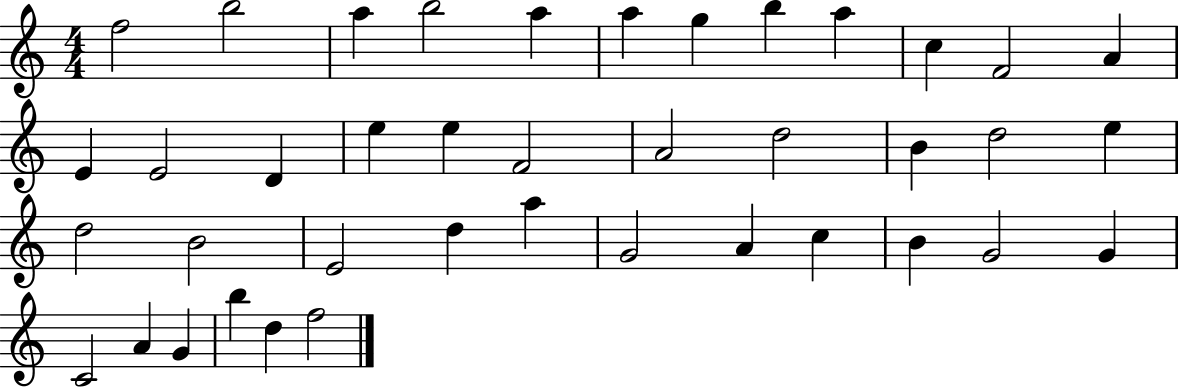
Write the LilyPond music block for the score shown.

{
  \clef treble
  \numericTimeSignature
  \time 4/4
  \key c \major
  f''2 b''2 | a''4 b''2 a''4 | a''4 g''4 b''4 a''4 | c''4 f'2 a'4 | \break e'4 e'2 d'4 | e''4 e''4 f'2 | a'2 d''2 | b'4 d''2 e''4 | \break d''2 b'2 | e'2 d''4 a''4 | g'2 a'4 c''4 | b'4 g'2 g'4 | \break c'2 a'4 g'4 | b''4 d''4 f''2 | \bar "|."
}